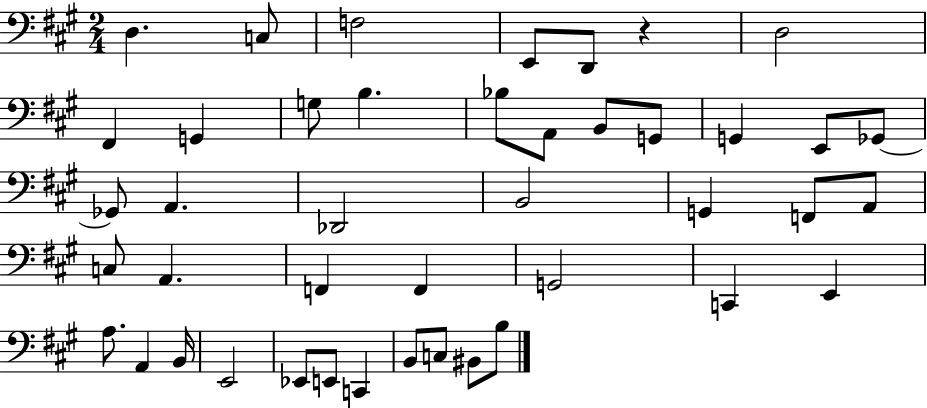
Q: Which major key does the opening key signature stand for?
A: A major